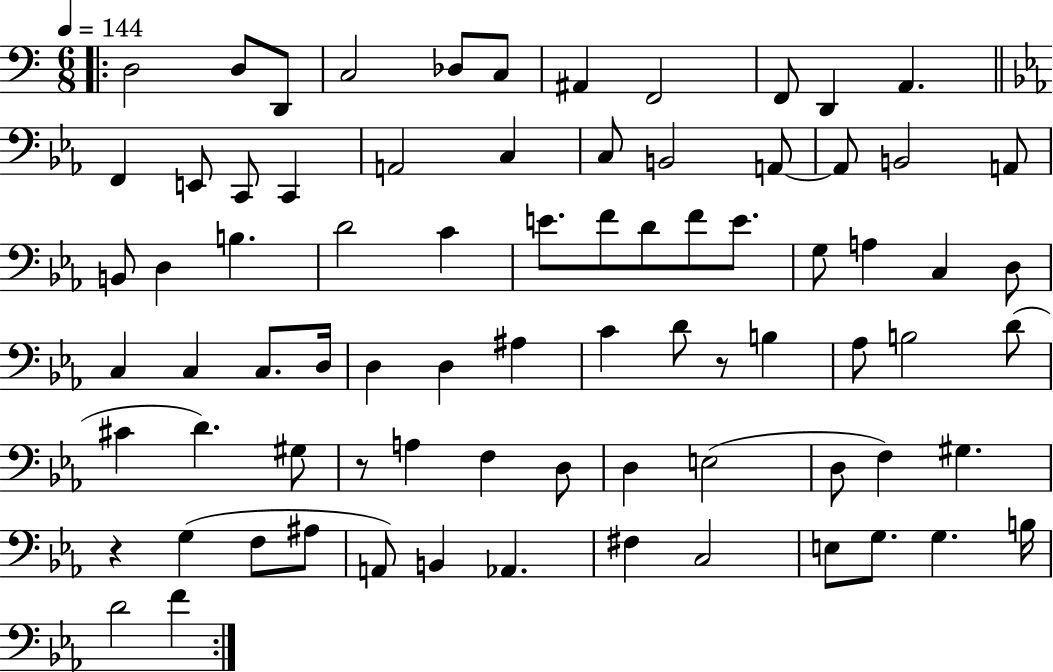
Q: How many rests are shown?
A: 3